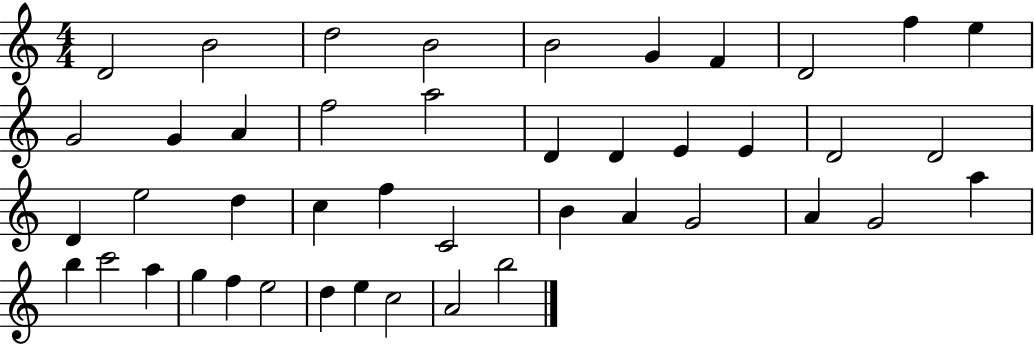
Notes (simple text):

D4/h B4/h D5/h B4/h B4/h G4/q F4/q D4/h F5/q E5/q G4/h G4/q A4/q F5/h A5/h D4/q D4/q E4/q E4/q D4/h D4/h D4/q E5/h D5/q C5/q F5/q C4/h B4/q A4/q G4/h A4/q G4/h A5/q B5/q C6/h A5/q G5/q F5/q E5/h D5/q E5/q C5/h A4/h B5/h